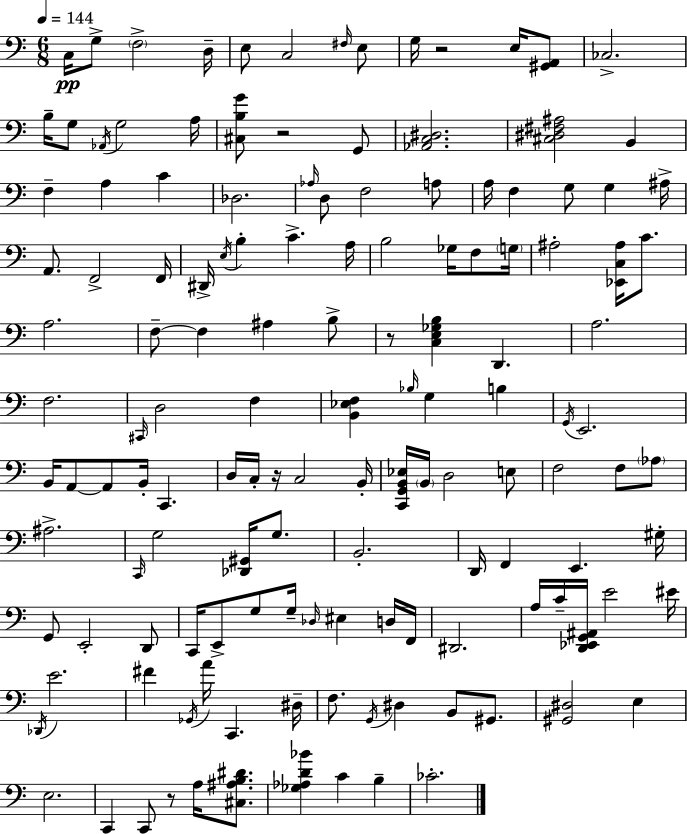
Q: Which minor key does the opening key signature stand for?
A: A minor